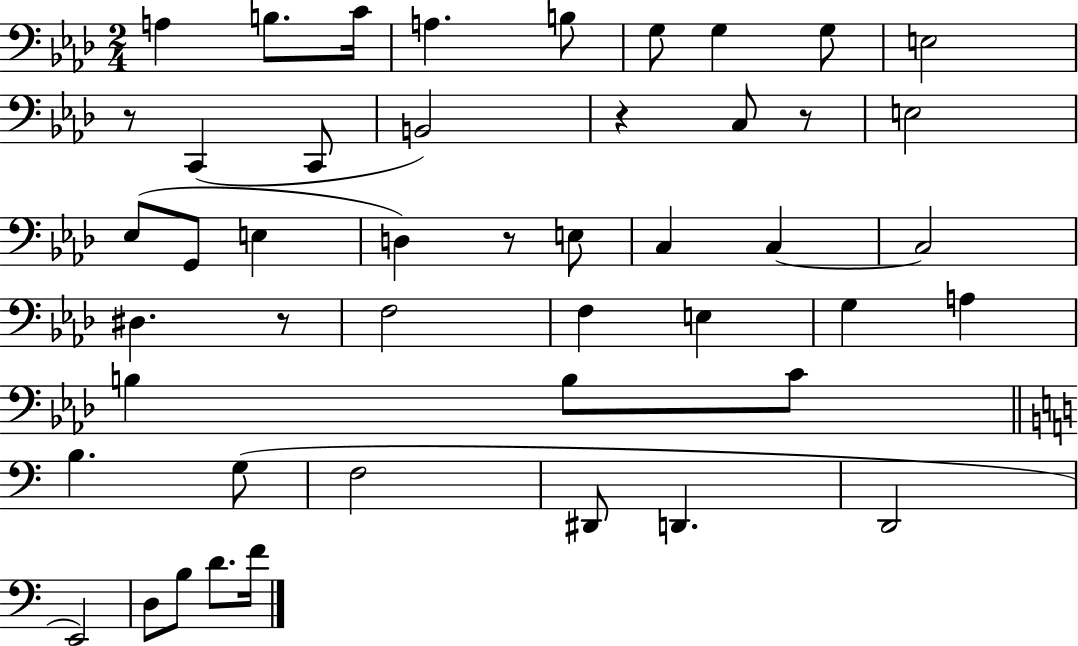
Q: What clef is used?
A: bass